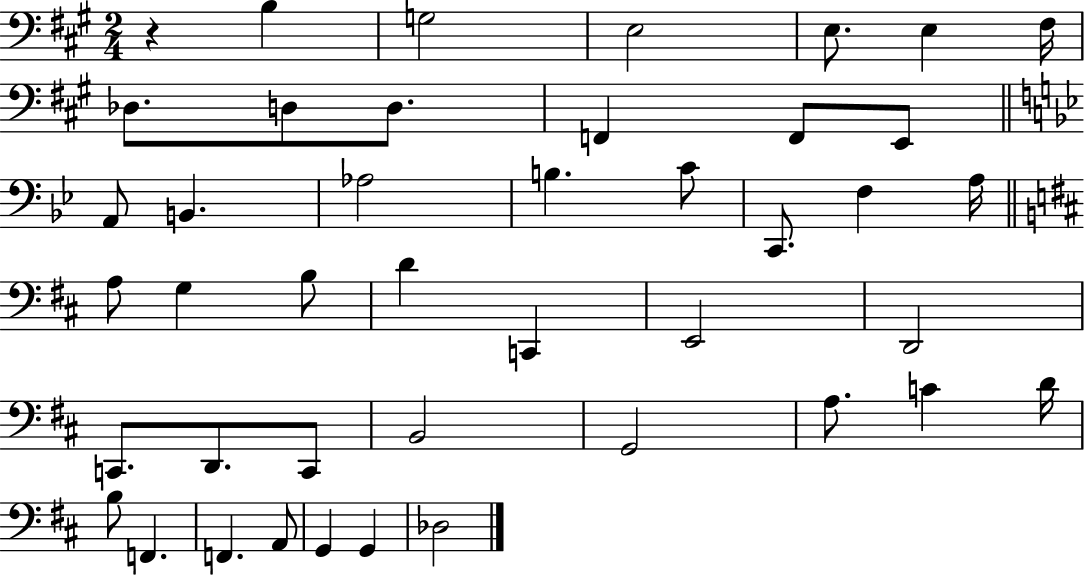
{
  \clef bass
  \numericTimeSignature
  \time 2/4
  \key a \major
  r4 b4 | g2 | e2 | e8. e4 fis16 | \break des8. d8 d8. | f,4 f,8 e,8 | \bar "||" \break \key g \minor a,8 b,4. | aes2 | b4. c'8 | c,8. f4 a16 | \break \bar "||" \break \key b \minor a8 g4 b8 | d'4 c,4 | e,2 | d,2 | \break c,8. d,8. c,8 | b,2 | g,2 | a8. c'4 d'16 | \break b8 f,4. | f,4. a,8 | g,4 g,4 | des2 | \break \bar "|."
}